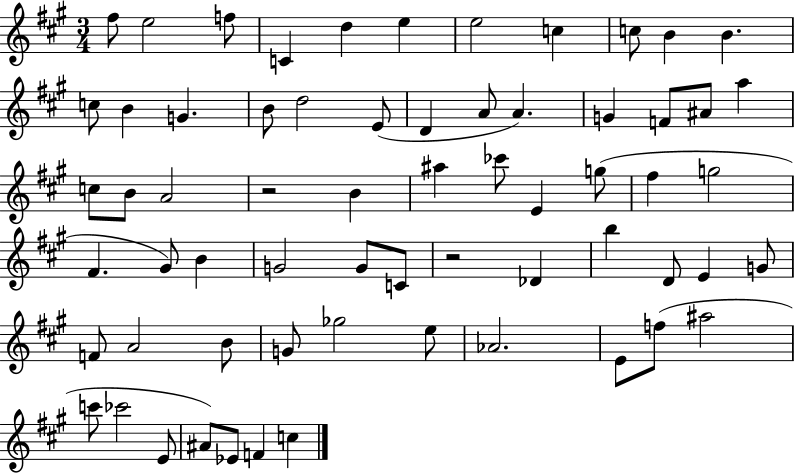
F#5/e E5/h F5/e C4/q D5/q E5/q E5/h C5/q C5/e B4/q B4/q. C5/e B4/q G4/q. B4/e D5/h E4/e D4/q A4/e A4/q. G4/q F4/e A#4/e A5/q C5/e B4/e A4/h R/h B4/q A#5/q Cb6/e E4/q G5/e F#5/q G5/h F#4/q. G#4/e B4/q G4/h G4/e C4/e R/h Db4/q B5/q D4/e E4/q G4/e F4/e A4/h B4/e G4/e Gb5/h E5/e Ab4/h. E4/e F5/e A#5/h C6/e Cb6/h E4/e A#4/e Eb4/e F4/q C5/q